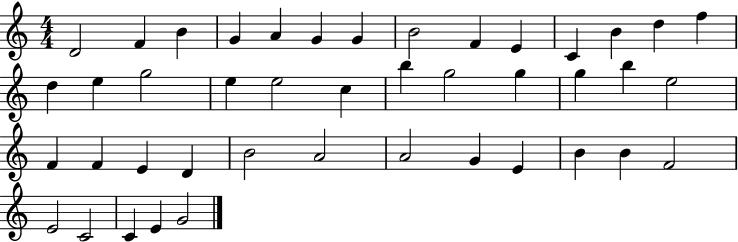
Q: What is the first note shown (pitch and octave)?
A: D4